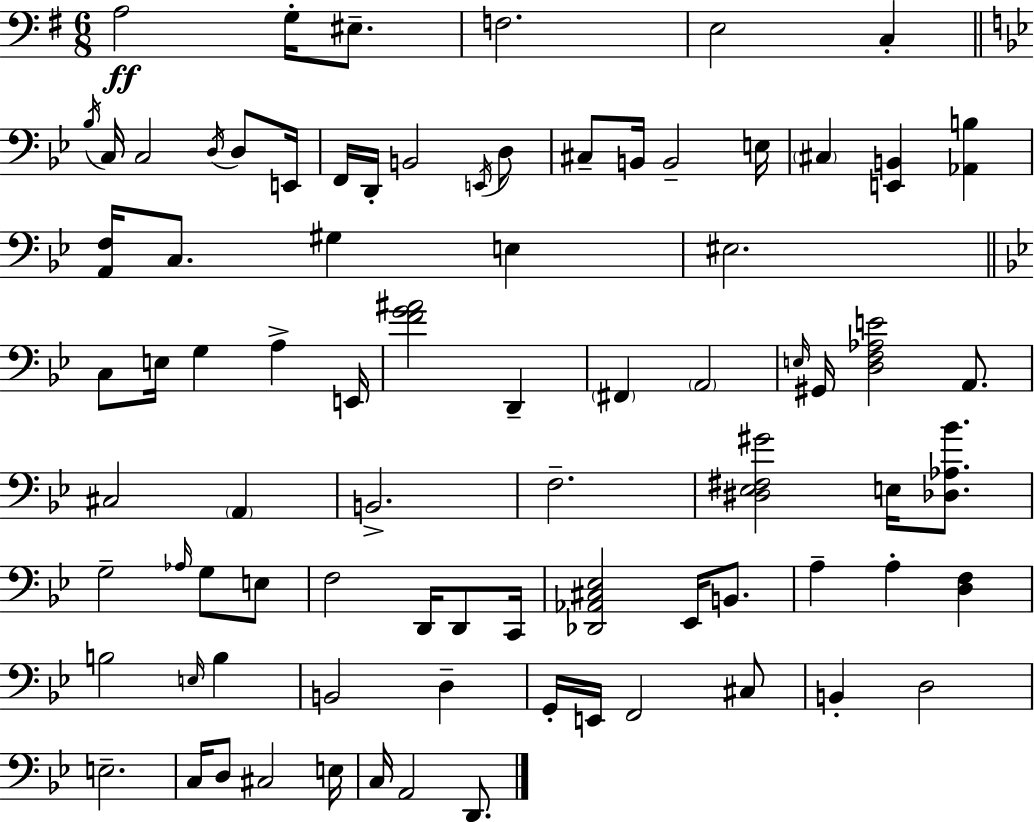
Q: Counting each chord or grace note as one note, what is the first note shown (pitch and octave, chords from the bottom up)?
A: A3